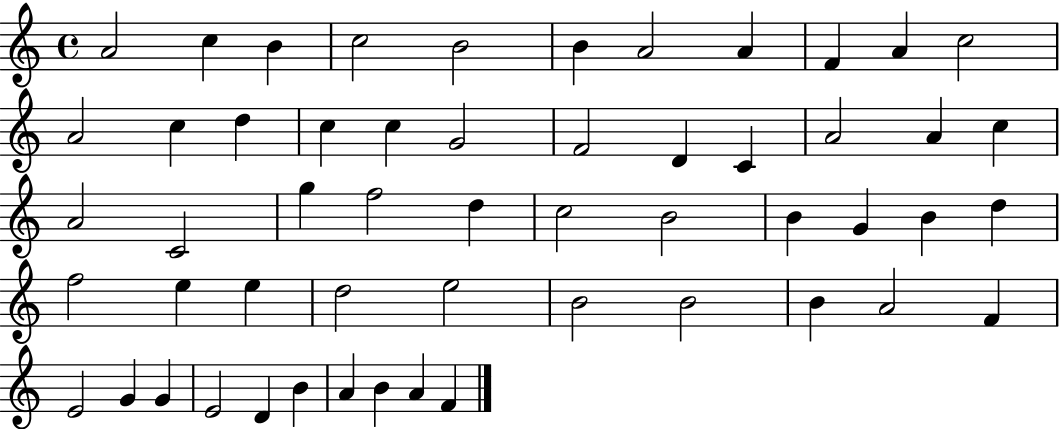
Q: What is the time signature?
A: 4/4